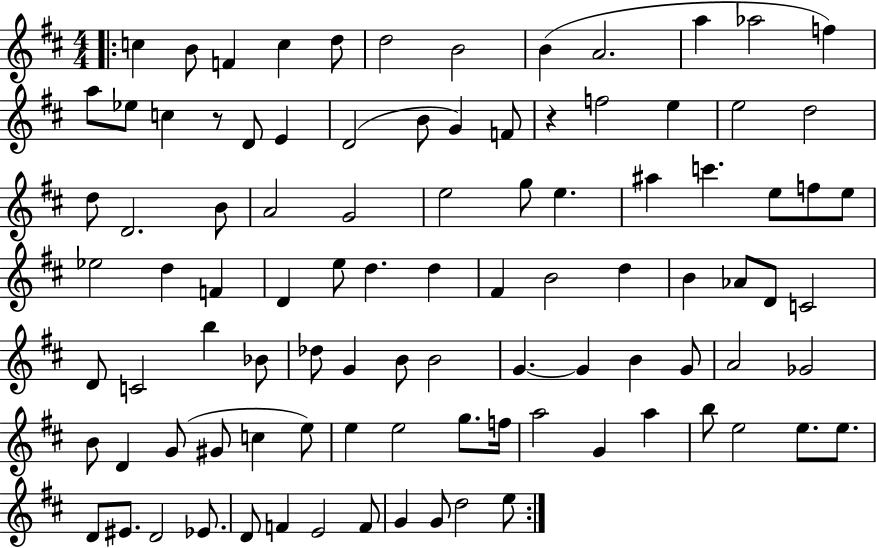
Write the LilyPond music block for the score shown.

{
  \clef treble
  \numericTimeSignature
  \time 4/4
  \key d \major
  \repeat volta 2 { \bar ".|:" c''4 b'8 f'4 c''4 d''8 | d''2 b'2 | b'4( a'2. | a''4 aes''2 f''4) | \break a''8 ees''8 c''4 r8 d'8 e'4 | d'2( b'8 g'4) f'8 | r4 f''2 e''4 | e''2 d''2 | \break d''8 d'2. b'8 | a'2 g'2 | e''2 g''8 e''4. | ais''4 c'''4. e''8 f''8 e''8 | \break ees''2 d''4 f'4 | d'4 e''8 d''4. d''4 | fis'4 b'2 d''4 | b'4 aes'8 d'8 c'2 | \break d'8 c'2 b''4 bes'8 | des''8 g'4 b'8 b'2 | g'4.~ g'4 b'4 g'8 | a'2 ges'2 | \break b'8 d'4 g'8( gis'8 c''4 e''8) | e''4 e''2 g''8. f''16 | a''2 g'4 a''4 | b''8 e''2 e''8. e''8. | \break d'8 eis'8. d'2 ees'8. | d'8 f'4 e'2 f'8 | g'4 g'8 d''2 e''8 | }
}